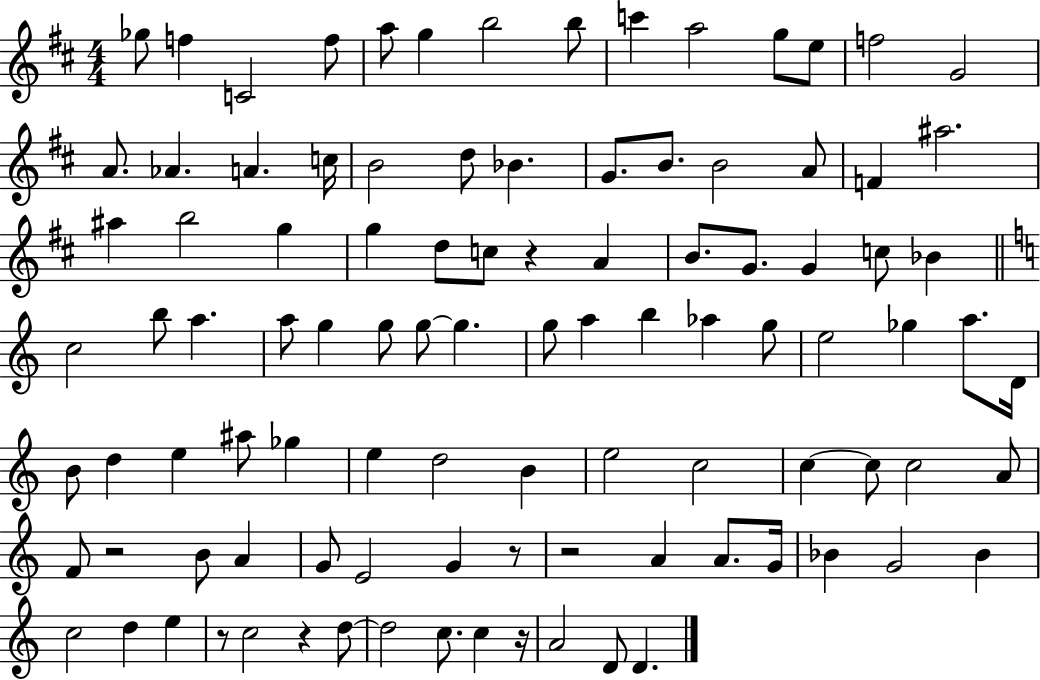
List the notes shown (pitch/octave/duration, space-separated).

Gb5/e F5/q C4/h F5/e A5/e G5/q B5/h B5/e C6/q A5/h G5/e E5/e F5/h G4/h A4/e. Ab4/q. A4/q. C5/s B4/h D5/e Bb4/q. G4/e. B4/e. B4/h A4/e F4/q A#5/h. A#5/q B5/h G5/q G5/q D5/e C5/e R/q A4/q B4/e. G4/e. G4/q C5/e Bb4/q C5/h B5/e A5/q. A5/e G5/q G5/e G5/e G5/q. G5/e A5/q B5/q Ab5/q G5/e E5/h Gb5/q A5/e. D4/s B4/e D5/q E5/q A#5/e Gb5/q E5/q D5/h B4/q E5/h C5/h C5/q C5/e C5/h A4/e F4/e R/h B4/e A4/q G4/e E4/h G4/q R/e R/h A4/q A4/e. G4/s Bb4/q G4/h Bb4/q C5/h D5/q E5/q R/e C5/h R/q D5/e D5/h C5/e. C5/q R/s A4/h D4/e D4/q.